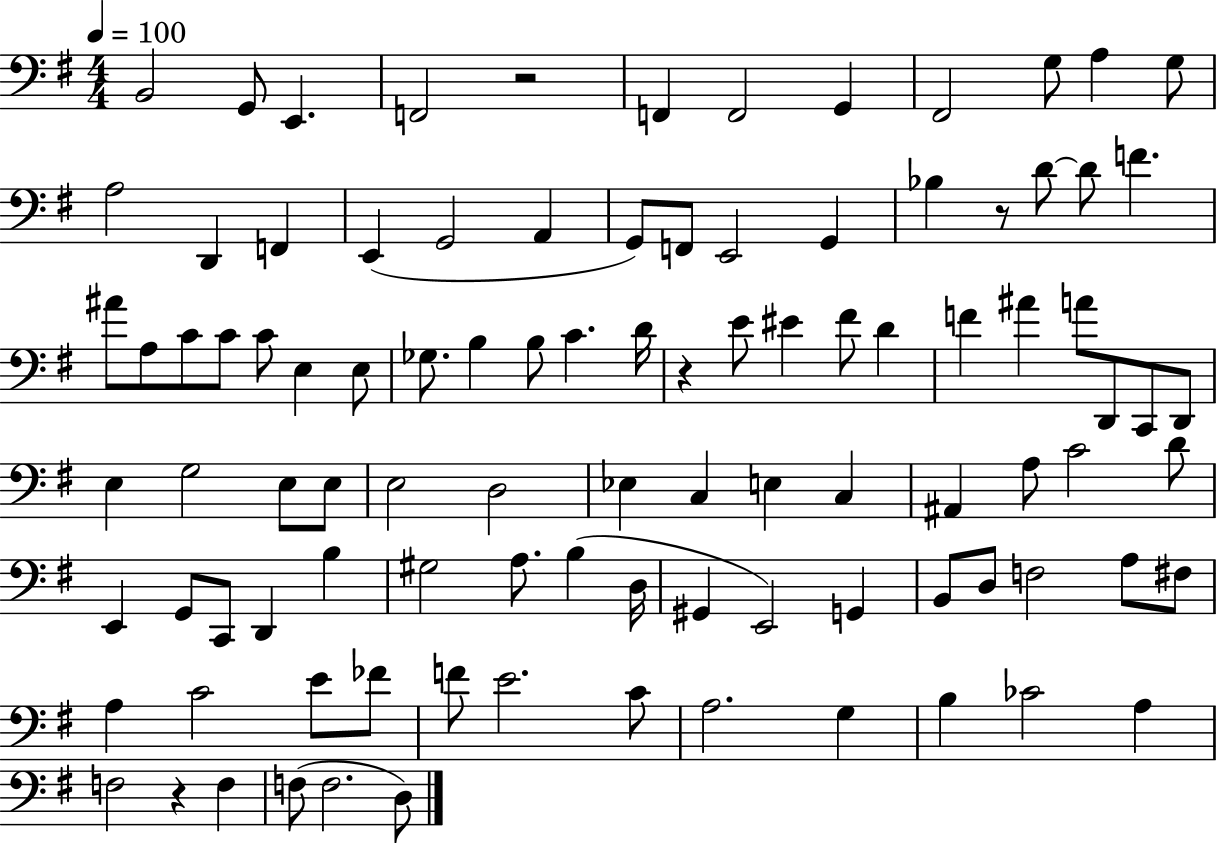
X:1
T:
M:4/4
L:1/8
Q:1/4=100
K:G clef=bass
B,,4 G,, E,,3 | =F,,4 z4 | =F,,2 =F,,4 G,,2 | F,,4 G, A,2 G, |
A,4 D,,2 =F,,2 | (E,,2 G,,4 A,,2 | G,,) =F,, E,,4 G,,2 | _B,2 z D- D =F3 |
^A =A, C C C E,2 E, | _G,3/2 B,2 B, C3 D/2 | z2 E ^E2 F D2 | =F2 ^A2 =A D,, C,, D,, |
E,2 G,4 E, E, | E,4 D,4 | _E,2 C,2 =E,2 C,2 | ^A,,2 =A, C4 D |
E,,2 G,, C,, D,,2 B,2 | ^G,4 A,3/2 (B,2 D,/2 | ^G,,2 E,,4) =G,,2 | B,, D, =F,4 A, ^F, |
A,2 C4 E _F | =F E6 C | A,6 G,2 | B,2 _C4 A,2 |
=F,4 z2 =F,2 | (=F, =F,6 D,) |]